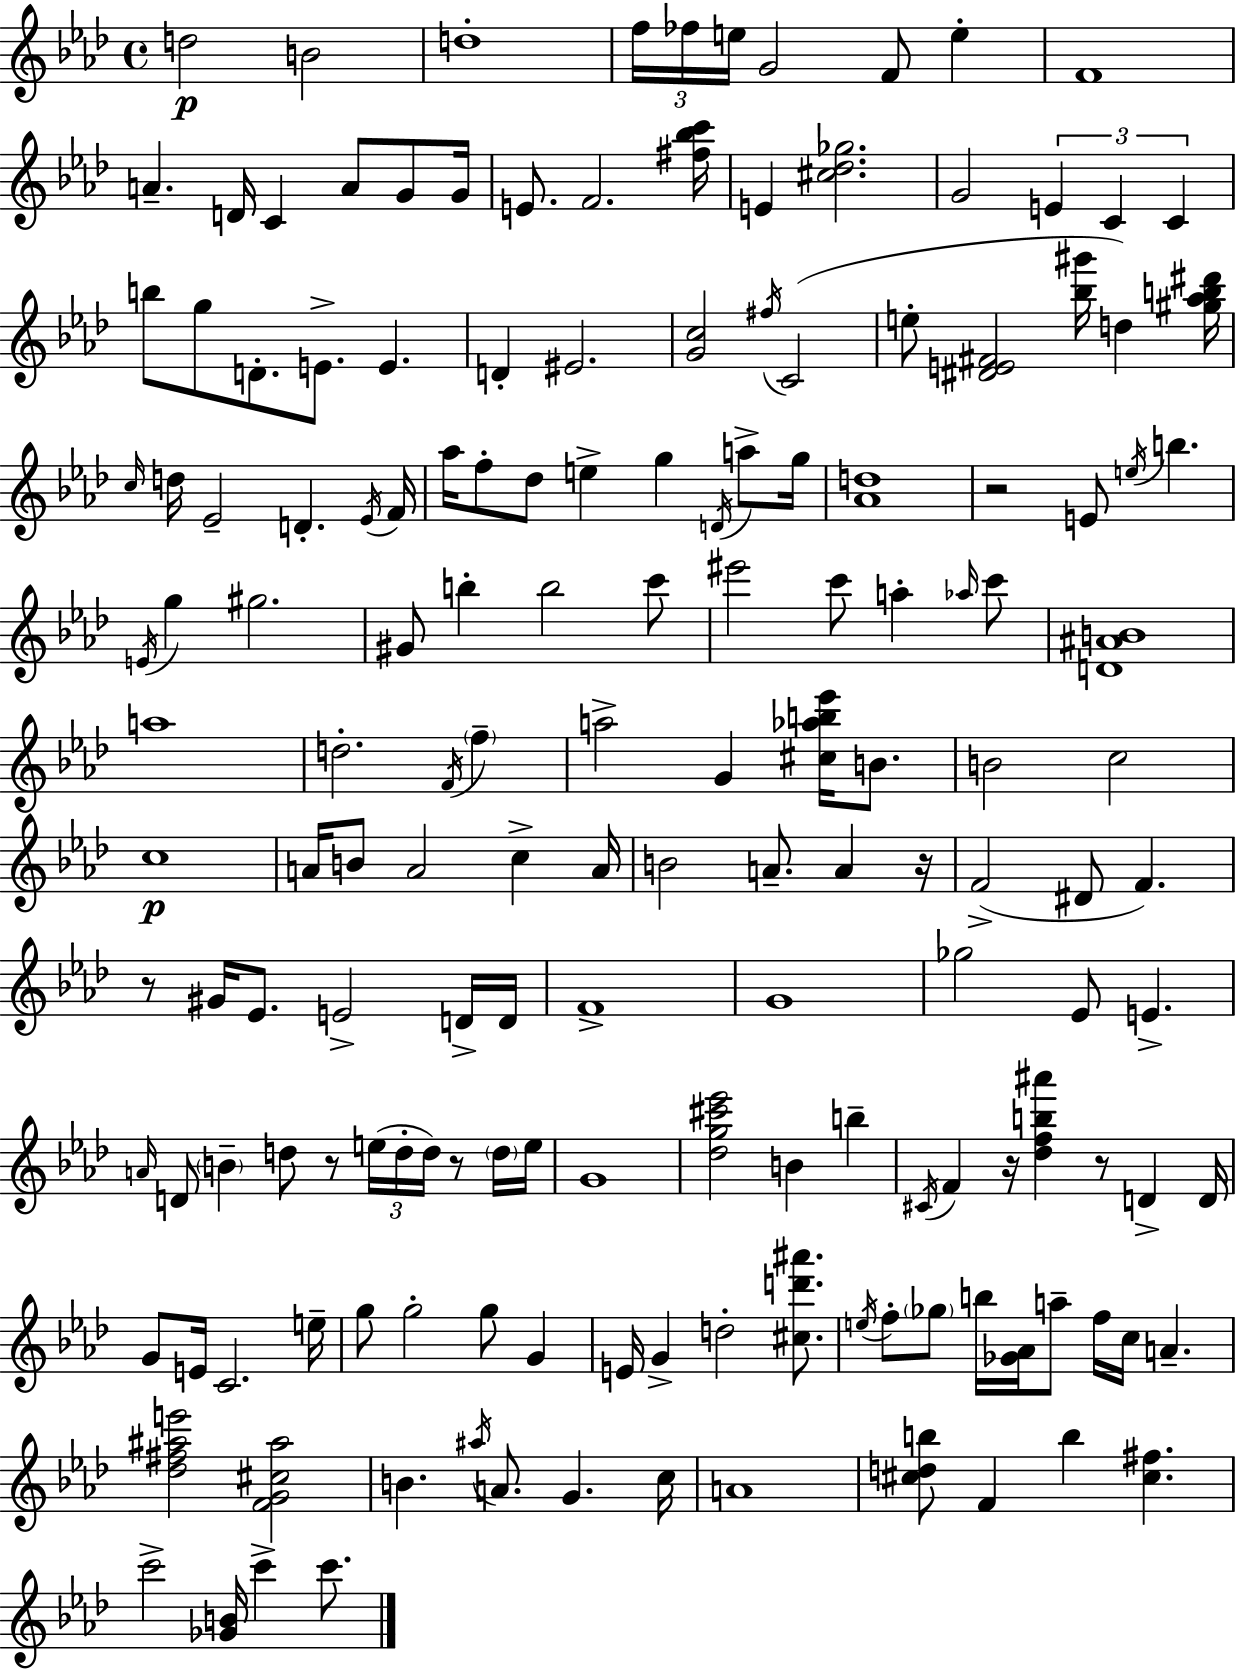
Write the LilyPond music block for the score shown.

{
  \clef treble
  \time 4/4
  \defaultTimeSignature
  \key f \minor
  d''2\p b'2 | d''1-. | \tuplet 3/2 { f''16 fes''16 e''16 } g'2 f'8 e''4-. | f'1 | \break a'4.-- d'16 c'4 a'8 g'8 g'16 | e'8. f'2. <fis'' bes'' c'''>16 | e'4 <cis'' des'' ges''>2. | g'2 \tuplet 3/2 { e'4 c'4 c'4 } | \break b''8 g''8 d'8.-. e'8.-> e'4. | d'4-. eis'2. | <g' c''>2 \acciaccatura { fis''16 } c'2( | e''8-. <dis' e' fis'>2 <bes'' gis'''>16 d''4) <gis'' aes'' b'' dis'''>16 | \break \grace { c''16 } d''16 ees'2-- d'4.-. \acciaccatura { ees'16 } f'16 | aes''16 f''8-. des''8 e''4-> g''4 \acciaccatura { d'16 } a''8-> g''16 | <aes' d''>1 | r2 e'8 \acciaccatura { e''16 } b''4. | \break \acciaccatura { e'16 } g''4 gis''2. | gis'8 b''4-. b''2 c'''8 | eis'''2 c'''8 a''4-. \grace { aes''16 } c'''8 | <d' ais' b'>1 | \break a''1 | d''2.-. \acciaccatura { f'16 } \parenthesize f''4-- | a''2-> g'4 <cis'' aes'' b'' ees'''>16 b'8. | b'2 c''2 | \break c''1\p | a'16 b'8 a'2 c''4-> a'16 | b'2 a'8.-- a'4 r16 | f'2->( dis'8 f'4.) | \break r8 gis'16 ees'8. e'2-> d'16-> d'16 | f'1-> | g'1 | ges''2 ees'8 e'4.-> | \break \grace { a'16 } d'8 \parenthesize b'4-- d''8 r8 \tuplet 3/2 { e''16( d''16-. d''16) } r8 \parenthesize d''16 e''16 | g'1 | <des'' g'' cis''' ees'''>2 b'4 b''4-- | \acciaccatura { cis'16 } f'4 r16 <des'' f'' b'' ais'''>4 r8 d'4-> d'16 | \break g'8 e'16 c'2. e''16-- | g''8 g''2-. g''8 g'4 | e'16 g'4-> d''2-. <cis'' d''' ais'''>8. | \acciaccatura { e''16 } f''8-. \parenthesize ges''8 b''16 <ges' aes'>16 a''8-- f''16 c''16 a'4.-- | \break <des'' fis'' ais'' e'''>2 <f' g' cis'' ais''>2 | b'4. \acciaccatura { ais''16 } a'8. g'4. c''16 | a'1 | <cis'' d'' b''>8 f'4 b''4 <cis'' fis''>4. | \break c'''2-> <ges' b'>16 c'''4-> c'''8. | \bar "|."
}